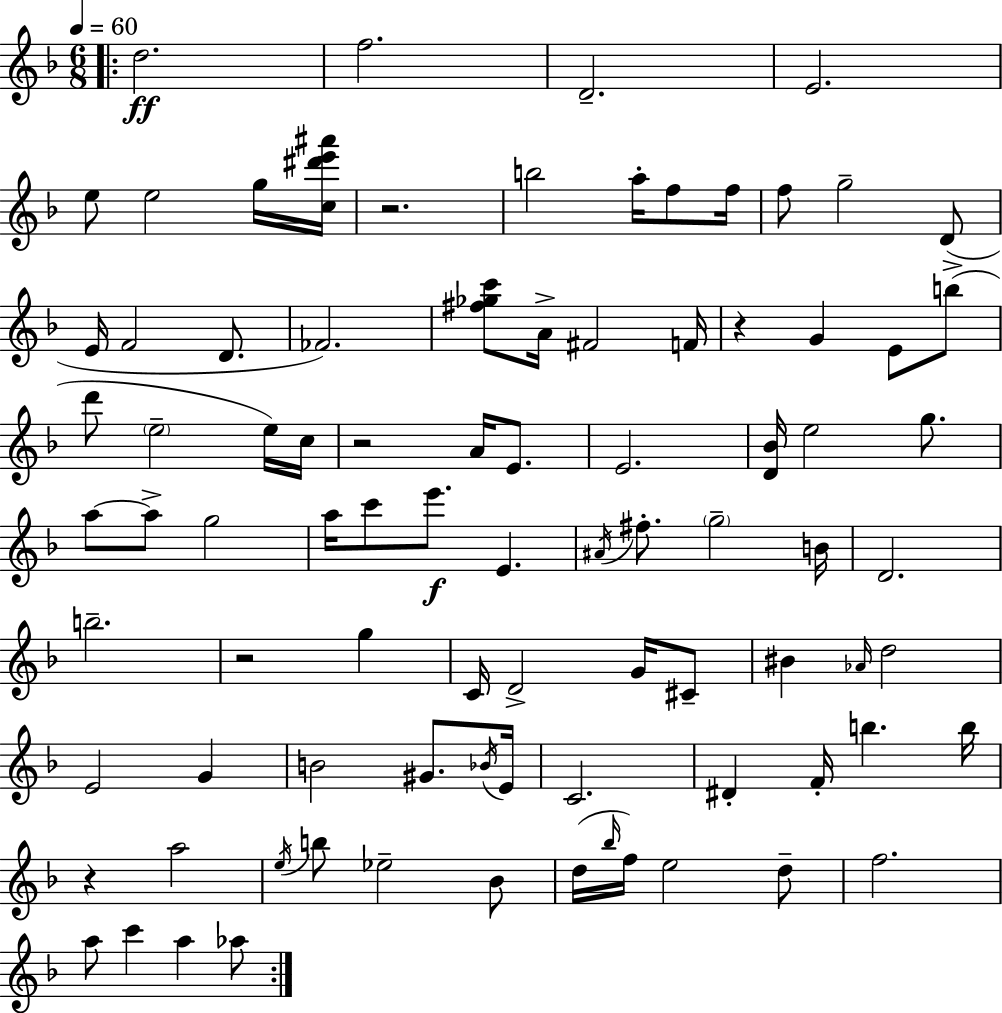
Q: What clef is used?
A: treble